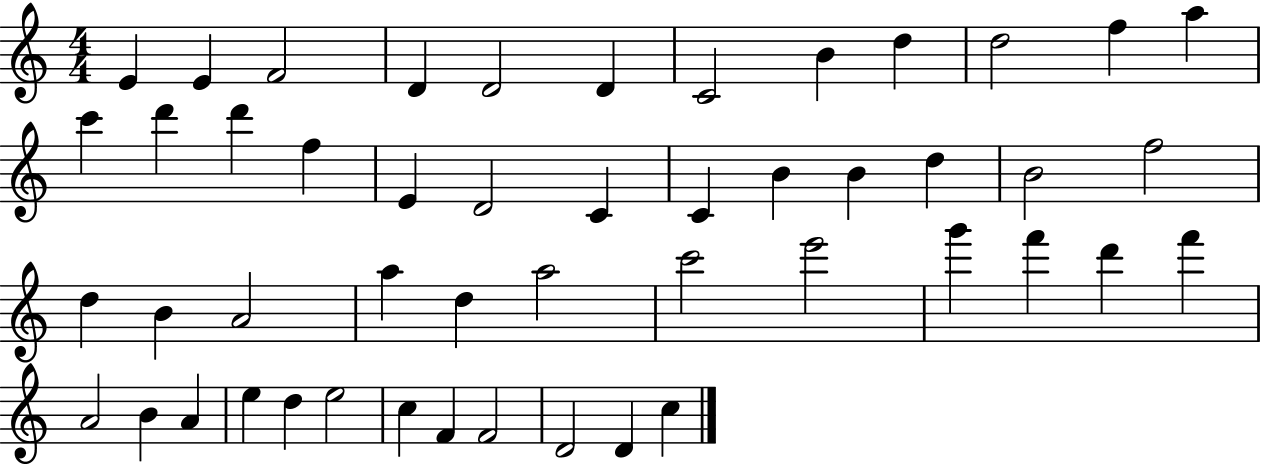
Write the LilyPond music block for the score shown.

{
  \clef treble
  \numericTimeSignature
  \time 4/4
  \key c \major
  e'4 e'4 f'2 | d'4 d'2 d'4 | c'2 b'4 d''4 | d''2 f''4 a''4 | \break c'''4 d'''4 d'''4 f''4 | e'4 d'2 c'4 | c'4 b'4 b'4 d''4 | b'2 f''2 | \break d''4 b'4 a'2 | a''4 d''4 a''2 | c'''2 e'''2 | g'''4 f'''4 d'''4 f'''4 | \break a'2 b'4 a'4 | e''4 d''4 e''2 | c''4 f'4 f'2 | d'2 d'4 c''4 | \break \bar "|."
}